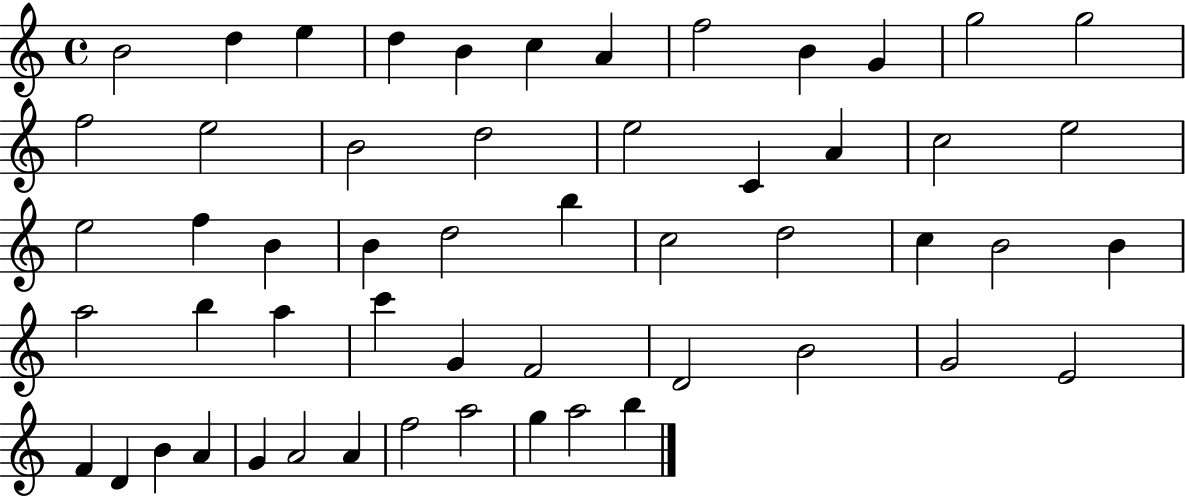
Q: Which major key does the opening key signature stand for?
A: C major